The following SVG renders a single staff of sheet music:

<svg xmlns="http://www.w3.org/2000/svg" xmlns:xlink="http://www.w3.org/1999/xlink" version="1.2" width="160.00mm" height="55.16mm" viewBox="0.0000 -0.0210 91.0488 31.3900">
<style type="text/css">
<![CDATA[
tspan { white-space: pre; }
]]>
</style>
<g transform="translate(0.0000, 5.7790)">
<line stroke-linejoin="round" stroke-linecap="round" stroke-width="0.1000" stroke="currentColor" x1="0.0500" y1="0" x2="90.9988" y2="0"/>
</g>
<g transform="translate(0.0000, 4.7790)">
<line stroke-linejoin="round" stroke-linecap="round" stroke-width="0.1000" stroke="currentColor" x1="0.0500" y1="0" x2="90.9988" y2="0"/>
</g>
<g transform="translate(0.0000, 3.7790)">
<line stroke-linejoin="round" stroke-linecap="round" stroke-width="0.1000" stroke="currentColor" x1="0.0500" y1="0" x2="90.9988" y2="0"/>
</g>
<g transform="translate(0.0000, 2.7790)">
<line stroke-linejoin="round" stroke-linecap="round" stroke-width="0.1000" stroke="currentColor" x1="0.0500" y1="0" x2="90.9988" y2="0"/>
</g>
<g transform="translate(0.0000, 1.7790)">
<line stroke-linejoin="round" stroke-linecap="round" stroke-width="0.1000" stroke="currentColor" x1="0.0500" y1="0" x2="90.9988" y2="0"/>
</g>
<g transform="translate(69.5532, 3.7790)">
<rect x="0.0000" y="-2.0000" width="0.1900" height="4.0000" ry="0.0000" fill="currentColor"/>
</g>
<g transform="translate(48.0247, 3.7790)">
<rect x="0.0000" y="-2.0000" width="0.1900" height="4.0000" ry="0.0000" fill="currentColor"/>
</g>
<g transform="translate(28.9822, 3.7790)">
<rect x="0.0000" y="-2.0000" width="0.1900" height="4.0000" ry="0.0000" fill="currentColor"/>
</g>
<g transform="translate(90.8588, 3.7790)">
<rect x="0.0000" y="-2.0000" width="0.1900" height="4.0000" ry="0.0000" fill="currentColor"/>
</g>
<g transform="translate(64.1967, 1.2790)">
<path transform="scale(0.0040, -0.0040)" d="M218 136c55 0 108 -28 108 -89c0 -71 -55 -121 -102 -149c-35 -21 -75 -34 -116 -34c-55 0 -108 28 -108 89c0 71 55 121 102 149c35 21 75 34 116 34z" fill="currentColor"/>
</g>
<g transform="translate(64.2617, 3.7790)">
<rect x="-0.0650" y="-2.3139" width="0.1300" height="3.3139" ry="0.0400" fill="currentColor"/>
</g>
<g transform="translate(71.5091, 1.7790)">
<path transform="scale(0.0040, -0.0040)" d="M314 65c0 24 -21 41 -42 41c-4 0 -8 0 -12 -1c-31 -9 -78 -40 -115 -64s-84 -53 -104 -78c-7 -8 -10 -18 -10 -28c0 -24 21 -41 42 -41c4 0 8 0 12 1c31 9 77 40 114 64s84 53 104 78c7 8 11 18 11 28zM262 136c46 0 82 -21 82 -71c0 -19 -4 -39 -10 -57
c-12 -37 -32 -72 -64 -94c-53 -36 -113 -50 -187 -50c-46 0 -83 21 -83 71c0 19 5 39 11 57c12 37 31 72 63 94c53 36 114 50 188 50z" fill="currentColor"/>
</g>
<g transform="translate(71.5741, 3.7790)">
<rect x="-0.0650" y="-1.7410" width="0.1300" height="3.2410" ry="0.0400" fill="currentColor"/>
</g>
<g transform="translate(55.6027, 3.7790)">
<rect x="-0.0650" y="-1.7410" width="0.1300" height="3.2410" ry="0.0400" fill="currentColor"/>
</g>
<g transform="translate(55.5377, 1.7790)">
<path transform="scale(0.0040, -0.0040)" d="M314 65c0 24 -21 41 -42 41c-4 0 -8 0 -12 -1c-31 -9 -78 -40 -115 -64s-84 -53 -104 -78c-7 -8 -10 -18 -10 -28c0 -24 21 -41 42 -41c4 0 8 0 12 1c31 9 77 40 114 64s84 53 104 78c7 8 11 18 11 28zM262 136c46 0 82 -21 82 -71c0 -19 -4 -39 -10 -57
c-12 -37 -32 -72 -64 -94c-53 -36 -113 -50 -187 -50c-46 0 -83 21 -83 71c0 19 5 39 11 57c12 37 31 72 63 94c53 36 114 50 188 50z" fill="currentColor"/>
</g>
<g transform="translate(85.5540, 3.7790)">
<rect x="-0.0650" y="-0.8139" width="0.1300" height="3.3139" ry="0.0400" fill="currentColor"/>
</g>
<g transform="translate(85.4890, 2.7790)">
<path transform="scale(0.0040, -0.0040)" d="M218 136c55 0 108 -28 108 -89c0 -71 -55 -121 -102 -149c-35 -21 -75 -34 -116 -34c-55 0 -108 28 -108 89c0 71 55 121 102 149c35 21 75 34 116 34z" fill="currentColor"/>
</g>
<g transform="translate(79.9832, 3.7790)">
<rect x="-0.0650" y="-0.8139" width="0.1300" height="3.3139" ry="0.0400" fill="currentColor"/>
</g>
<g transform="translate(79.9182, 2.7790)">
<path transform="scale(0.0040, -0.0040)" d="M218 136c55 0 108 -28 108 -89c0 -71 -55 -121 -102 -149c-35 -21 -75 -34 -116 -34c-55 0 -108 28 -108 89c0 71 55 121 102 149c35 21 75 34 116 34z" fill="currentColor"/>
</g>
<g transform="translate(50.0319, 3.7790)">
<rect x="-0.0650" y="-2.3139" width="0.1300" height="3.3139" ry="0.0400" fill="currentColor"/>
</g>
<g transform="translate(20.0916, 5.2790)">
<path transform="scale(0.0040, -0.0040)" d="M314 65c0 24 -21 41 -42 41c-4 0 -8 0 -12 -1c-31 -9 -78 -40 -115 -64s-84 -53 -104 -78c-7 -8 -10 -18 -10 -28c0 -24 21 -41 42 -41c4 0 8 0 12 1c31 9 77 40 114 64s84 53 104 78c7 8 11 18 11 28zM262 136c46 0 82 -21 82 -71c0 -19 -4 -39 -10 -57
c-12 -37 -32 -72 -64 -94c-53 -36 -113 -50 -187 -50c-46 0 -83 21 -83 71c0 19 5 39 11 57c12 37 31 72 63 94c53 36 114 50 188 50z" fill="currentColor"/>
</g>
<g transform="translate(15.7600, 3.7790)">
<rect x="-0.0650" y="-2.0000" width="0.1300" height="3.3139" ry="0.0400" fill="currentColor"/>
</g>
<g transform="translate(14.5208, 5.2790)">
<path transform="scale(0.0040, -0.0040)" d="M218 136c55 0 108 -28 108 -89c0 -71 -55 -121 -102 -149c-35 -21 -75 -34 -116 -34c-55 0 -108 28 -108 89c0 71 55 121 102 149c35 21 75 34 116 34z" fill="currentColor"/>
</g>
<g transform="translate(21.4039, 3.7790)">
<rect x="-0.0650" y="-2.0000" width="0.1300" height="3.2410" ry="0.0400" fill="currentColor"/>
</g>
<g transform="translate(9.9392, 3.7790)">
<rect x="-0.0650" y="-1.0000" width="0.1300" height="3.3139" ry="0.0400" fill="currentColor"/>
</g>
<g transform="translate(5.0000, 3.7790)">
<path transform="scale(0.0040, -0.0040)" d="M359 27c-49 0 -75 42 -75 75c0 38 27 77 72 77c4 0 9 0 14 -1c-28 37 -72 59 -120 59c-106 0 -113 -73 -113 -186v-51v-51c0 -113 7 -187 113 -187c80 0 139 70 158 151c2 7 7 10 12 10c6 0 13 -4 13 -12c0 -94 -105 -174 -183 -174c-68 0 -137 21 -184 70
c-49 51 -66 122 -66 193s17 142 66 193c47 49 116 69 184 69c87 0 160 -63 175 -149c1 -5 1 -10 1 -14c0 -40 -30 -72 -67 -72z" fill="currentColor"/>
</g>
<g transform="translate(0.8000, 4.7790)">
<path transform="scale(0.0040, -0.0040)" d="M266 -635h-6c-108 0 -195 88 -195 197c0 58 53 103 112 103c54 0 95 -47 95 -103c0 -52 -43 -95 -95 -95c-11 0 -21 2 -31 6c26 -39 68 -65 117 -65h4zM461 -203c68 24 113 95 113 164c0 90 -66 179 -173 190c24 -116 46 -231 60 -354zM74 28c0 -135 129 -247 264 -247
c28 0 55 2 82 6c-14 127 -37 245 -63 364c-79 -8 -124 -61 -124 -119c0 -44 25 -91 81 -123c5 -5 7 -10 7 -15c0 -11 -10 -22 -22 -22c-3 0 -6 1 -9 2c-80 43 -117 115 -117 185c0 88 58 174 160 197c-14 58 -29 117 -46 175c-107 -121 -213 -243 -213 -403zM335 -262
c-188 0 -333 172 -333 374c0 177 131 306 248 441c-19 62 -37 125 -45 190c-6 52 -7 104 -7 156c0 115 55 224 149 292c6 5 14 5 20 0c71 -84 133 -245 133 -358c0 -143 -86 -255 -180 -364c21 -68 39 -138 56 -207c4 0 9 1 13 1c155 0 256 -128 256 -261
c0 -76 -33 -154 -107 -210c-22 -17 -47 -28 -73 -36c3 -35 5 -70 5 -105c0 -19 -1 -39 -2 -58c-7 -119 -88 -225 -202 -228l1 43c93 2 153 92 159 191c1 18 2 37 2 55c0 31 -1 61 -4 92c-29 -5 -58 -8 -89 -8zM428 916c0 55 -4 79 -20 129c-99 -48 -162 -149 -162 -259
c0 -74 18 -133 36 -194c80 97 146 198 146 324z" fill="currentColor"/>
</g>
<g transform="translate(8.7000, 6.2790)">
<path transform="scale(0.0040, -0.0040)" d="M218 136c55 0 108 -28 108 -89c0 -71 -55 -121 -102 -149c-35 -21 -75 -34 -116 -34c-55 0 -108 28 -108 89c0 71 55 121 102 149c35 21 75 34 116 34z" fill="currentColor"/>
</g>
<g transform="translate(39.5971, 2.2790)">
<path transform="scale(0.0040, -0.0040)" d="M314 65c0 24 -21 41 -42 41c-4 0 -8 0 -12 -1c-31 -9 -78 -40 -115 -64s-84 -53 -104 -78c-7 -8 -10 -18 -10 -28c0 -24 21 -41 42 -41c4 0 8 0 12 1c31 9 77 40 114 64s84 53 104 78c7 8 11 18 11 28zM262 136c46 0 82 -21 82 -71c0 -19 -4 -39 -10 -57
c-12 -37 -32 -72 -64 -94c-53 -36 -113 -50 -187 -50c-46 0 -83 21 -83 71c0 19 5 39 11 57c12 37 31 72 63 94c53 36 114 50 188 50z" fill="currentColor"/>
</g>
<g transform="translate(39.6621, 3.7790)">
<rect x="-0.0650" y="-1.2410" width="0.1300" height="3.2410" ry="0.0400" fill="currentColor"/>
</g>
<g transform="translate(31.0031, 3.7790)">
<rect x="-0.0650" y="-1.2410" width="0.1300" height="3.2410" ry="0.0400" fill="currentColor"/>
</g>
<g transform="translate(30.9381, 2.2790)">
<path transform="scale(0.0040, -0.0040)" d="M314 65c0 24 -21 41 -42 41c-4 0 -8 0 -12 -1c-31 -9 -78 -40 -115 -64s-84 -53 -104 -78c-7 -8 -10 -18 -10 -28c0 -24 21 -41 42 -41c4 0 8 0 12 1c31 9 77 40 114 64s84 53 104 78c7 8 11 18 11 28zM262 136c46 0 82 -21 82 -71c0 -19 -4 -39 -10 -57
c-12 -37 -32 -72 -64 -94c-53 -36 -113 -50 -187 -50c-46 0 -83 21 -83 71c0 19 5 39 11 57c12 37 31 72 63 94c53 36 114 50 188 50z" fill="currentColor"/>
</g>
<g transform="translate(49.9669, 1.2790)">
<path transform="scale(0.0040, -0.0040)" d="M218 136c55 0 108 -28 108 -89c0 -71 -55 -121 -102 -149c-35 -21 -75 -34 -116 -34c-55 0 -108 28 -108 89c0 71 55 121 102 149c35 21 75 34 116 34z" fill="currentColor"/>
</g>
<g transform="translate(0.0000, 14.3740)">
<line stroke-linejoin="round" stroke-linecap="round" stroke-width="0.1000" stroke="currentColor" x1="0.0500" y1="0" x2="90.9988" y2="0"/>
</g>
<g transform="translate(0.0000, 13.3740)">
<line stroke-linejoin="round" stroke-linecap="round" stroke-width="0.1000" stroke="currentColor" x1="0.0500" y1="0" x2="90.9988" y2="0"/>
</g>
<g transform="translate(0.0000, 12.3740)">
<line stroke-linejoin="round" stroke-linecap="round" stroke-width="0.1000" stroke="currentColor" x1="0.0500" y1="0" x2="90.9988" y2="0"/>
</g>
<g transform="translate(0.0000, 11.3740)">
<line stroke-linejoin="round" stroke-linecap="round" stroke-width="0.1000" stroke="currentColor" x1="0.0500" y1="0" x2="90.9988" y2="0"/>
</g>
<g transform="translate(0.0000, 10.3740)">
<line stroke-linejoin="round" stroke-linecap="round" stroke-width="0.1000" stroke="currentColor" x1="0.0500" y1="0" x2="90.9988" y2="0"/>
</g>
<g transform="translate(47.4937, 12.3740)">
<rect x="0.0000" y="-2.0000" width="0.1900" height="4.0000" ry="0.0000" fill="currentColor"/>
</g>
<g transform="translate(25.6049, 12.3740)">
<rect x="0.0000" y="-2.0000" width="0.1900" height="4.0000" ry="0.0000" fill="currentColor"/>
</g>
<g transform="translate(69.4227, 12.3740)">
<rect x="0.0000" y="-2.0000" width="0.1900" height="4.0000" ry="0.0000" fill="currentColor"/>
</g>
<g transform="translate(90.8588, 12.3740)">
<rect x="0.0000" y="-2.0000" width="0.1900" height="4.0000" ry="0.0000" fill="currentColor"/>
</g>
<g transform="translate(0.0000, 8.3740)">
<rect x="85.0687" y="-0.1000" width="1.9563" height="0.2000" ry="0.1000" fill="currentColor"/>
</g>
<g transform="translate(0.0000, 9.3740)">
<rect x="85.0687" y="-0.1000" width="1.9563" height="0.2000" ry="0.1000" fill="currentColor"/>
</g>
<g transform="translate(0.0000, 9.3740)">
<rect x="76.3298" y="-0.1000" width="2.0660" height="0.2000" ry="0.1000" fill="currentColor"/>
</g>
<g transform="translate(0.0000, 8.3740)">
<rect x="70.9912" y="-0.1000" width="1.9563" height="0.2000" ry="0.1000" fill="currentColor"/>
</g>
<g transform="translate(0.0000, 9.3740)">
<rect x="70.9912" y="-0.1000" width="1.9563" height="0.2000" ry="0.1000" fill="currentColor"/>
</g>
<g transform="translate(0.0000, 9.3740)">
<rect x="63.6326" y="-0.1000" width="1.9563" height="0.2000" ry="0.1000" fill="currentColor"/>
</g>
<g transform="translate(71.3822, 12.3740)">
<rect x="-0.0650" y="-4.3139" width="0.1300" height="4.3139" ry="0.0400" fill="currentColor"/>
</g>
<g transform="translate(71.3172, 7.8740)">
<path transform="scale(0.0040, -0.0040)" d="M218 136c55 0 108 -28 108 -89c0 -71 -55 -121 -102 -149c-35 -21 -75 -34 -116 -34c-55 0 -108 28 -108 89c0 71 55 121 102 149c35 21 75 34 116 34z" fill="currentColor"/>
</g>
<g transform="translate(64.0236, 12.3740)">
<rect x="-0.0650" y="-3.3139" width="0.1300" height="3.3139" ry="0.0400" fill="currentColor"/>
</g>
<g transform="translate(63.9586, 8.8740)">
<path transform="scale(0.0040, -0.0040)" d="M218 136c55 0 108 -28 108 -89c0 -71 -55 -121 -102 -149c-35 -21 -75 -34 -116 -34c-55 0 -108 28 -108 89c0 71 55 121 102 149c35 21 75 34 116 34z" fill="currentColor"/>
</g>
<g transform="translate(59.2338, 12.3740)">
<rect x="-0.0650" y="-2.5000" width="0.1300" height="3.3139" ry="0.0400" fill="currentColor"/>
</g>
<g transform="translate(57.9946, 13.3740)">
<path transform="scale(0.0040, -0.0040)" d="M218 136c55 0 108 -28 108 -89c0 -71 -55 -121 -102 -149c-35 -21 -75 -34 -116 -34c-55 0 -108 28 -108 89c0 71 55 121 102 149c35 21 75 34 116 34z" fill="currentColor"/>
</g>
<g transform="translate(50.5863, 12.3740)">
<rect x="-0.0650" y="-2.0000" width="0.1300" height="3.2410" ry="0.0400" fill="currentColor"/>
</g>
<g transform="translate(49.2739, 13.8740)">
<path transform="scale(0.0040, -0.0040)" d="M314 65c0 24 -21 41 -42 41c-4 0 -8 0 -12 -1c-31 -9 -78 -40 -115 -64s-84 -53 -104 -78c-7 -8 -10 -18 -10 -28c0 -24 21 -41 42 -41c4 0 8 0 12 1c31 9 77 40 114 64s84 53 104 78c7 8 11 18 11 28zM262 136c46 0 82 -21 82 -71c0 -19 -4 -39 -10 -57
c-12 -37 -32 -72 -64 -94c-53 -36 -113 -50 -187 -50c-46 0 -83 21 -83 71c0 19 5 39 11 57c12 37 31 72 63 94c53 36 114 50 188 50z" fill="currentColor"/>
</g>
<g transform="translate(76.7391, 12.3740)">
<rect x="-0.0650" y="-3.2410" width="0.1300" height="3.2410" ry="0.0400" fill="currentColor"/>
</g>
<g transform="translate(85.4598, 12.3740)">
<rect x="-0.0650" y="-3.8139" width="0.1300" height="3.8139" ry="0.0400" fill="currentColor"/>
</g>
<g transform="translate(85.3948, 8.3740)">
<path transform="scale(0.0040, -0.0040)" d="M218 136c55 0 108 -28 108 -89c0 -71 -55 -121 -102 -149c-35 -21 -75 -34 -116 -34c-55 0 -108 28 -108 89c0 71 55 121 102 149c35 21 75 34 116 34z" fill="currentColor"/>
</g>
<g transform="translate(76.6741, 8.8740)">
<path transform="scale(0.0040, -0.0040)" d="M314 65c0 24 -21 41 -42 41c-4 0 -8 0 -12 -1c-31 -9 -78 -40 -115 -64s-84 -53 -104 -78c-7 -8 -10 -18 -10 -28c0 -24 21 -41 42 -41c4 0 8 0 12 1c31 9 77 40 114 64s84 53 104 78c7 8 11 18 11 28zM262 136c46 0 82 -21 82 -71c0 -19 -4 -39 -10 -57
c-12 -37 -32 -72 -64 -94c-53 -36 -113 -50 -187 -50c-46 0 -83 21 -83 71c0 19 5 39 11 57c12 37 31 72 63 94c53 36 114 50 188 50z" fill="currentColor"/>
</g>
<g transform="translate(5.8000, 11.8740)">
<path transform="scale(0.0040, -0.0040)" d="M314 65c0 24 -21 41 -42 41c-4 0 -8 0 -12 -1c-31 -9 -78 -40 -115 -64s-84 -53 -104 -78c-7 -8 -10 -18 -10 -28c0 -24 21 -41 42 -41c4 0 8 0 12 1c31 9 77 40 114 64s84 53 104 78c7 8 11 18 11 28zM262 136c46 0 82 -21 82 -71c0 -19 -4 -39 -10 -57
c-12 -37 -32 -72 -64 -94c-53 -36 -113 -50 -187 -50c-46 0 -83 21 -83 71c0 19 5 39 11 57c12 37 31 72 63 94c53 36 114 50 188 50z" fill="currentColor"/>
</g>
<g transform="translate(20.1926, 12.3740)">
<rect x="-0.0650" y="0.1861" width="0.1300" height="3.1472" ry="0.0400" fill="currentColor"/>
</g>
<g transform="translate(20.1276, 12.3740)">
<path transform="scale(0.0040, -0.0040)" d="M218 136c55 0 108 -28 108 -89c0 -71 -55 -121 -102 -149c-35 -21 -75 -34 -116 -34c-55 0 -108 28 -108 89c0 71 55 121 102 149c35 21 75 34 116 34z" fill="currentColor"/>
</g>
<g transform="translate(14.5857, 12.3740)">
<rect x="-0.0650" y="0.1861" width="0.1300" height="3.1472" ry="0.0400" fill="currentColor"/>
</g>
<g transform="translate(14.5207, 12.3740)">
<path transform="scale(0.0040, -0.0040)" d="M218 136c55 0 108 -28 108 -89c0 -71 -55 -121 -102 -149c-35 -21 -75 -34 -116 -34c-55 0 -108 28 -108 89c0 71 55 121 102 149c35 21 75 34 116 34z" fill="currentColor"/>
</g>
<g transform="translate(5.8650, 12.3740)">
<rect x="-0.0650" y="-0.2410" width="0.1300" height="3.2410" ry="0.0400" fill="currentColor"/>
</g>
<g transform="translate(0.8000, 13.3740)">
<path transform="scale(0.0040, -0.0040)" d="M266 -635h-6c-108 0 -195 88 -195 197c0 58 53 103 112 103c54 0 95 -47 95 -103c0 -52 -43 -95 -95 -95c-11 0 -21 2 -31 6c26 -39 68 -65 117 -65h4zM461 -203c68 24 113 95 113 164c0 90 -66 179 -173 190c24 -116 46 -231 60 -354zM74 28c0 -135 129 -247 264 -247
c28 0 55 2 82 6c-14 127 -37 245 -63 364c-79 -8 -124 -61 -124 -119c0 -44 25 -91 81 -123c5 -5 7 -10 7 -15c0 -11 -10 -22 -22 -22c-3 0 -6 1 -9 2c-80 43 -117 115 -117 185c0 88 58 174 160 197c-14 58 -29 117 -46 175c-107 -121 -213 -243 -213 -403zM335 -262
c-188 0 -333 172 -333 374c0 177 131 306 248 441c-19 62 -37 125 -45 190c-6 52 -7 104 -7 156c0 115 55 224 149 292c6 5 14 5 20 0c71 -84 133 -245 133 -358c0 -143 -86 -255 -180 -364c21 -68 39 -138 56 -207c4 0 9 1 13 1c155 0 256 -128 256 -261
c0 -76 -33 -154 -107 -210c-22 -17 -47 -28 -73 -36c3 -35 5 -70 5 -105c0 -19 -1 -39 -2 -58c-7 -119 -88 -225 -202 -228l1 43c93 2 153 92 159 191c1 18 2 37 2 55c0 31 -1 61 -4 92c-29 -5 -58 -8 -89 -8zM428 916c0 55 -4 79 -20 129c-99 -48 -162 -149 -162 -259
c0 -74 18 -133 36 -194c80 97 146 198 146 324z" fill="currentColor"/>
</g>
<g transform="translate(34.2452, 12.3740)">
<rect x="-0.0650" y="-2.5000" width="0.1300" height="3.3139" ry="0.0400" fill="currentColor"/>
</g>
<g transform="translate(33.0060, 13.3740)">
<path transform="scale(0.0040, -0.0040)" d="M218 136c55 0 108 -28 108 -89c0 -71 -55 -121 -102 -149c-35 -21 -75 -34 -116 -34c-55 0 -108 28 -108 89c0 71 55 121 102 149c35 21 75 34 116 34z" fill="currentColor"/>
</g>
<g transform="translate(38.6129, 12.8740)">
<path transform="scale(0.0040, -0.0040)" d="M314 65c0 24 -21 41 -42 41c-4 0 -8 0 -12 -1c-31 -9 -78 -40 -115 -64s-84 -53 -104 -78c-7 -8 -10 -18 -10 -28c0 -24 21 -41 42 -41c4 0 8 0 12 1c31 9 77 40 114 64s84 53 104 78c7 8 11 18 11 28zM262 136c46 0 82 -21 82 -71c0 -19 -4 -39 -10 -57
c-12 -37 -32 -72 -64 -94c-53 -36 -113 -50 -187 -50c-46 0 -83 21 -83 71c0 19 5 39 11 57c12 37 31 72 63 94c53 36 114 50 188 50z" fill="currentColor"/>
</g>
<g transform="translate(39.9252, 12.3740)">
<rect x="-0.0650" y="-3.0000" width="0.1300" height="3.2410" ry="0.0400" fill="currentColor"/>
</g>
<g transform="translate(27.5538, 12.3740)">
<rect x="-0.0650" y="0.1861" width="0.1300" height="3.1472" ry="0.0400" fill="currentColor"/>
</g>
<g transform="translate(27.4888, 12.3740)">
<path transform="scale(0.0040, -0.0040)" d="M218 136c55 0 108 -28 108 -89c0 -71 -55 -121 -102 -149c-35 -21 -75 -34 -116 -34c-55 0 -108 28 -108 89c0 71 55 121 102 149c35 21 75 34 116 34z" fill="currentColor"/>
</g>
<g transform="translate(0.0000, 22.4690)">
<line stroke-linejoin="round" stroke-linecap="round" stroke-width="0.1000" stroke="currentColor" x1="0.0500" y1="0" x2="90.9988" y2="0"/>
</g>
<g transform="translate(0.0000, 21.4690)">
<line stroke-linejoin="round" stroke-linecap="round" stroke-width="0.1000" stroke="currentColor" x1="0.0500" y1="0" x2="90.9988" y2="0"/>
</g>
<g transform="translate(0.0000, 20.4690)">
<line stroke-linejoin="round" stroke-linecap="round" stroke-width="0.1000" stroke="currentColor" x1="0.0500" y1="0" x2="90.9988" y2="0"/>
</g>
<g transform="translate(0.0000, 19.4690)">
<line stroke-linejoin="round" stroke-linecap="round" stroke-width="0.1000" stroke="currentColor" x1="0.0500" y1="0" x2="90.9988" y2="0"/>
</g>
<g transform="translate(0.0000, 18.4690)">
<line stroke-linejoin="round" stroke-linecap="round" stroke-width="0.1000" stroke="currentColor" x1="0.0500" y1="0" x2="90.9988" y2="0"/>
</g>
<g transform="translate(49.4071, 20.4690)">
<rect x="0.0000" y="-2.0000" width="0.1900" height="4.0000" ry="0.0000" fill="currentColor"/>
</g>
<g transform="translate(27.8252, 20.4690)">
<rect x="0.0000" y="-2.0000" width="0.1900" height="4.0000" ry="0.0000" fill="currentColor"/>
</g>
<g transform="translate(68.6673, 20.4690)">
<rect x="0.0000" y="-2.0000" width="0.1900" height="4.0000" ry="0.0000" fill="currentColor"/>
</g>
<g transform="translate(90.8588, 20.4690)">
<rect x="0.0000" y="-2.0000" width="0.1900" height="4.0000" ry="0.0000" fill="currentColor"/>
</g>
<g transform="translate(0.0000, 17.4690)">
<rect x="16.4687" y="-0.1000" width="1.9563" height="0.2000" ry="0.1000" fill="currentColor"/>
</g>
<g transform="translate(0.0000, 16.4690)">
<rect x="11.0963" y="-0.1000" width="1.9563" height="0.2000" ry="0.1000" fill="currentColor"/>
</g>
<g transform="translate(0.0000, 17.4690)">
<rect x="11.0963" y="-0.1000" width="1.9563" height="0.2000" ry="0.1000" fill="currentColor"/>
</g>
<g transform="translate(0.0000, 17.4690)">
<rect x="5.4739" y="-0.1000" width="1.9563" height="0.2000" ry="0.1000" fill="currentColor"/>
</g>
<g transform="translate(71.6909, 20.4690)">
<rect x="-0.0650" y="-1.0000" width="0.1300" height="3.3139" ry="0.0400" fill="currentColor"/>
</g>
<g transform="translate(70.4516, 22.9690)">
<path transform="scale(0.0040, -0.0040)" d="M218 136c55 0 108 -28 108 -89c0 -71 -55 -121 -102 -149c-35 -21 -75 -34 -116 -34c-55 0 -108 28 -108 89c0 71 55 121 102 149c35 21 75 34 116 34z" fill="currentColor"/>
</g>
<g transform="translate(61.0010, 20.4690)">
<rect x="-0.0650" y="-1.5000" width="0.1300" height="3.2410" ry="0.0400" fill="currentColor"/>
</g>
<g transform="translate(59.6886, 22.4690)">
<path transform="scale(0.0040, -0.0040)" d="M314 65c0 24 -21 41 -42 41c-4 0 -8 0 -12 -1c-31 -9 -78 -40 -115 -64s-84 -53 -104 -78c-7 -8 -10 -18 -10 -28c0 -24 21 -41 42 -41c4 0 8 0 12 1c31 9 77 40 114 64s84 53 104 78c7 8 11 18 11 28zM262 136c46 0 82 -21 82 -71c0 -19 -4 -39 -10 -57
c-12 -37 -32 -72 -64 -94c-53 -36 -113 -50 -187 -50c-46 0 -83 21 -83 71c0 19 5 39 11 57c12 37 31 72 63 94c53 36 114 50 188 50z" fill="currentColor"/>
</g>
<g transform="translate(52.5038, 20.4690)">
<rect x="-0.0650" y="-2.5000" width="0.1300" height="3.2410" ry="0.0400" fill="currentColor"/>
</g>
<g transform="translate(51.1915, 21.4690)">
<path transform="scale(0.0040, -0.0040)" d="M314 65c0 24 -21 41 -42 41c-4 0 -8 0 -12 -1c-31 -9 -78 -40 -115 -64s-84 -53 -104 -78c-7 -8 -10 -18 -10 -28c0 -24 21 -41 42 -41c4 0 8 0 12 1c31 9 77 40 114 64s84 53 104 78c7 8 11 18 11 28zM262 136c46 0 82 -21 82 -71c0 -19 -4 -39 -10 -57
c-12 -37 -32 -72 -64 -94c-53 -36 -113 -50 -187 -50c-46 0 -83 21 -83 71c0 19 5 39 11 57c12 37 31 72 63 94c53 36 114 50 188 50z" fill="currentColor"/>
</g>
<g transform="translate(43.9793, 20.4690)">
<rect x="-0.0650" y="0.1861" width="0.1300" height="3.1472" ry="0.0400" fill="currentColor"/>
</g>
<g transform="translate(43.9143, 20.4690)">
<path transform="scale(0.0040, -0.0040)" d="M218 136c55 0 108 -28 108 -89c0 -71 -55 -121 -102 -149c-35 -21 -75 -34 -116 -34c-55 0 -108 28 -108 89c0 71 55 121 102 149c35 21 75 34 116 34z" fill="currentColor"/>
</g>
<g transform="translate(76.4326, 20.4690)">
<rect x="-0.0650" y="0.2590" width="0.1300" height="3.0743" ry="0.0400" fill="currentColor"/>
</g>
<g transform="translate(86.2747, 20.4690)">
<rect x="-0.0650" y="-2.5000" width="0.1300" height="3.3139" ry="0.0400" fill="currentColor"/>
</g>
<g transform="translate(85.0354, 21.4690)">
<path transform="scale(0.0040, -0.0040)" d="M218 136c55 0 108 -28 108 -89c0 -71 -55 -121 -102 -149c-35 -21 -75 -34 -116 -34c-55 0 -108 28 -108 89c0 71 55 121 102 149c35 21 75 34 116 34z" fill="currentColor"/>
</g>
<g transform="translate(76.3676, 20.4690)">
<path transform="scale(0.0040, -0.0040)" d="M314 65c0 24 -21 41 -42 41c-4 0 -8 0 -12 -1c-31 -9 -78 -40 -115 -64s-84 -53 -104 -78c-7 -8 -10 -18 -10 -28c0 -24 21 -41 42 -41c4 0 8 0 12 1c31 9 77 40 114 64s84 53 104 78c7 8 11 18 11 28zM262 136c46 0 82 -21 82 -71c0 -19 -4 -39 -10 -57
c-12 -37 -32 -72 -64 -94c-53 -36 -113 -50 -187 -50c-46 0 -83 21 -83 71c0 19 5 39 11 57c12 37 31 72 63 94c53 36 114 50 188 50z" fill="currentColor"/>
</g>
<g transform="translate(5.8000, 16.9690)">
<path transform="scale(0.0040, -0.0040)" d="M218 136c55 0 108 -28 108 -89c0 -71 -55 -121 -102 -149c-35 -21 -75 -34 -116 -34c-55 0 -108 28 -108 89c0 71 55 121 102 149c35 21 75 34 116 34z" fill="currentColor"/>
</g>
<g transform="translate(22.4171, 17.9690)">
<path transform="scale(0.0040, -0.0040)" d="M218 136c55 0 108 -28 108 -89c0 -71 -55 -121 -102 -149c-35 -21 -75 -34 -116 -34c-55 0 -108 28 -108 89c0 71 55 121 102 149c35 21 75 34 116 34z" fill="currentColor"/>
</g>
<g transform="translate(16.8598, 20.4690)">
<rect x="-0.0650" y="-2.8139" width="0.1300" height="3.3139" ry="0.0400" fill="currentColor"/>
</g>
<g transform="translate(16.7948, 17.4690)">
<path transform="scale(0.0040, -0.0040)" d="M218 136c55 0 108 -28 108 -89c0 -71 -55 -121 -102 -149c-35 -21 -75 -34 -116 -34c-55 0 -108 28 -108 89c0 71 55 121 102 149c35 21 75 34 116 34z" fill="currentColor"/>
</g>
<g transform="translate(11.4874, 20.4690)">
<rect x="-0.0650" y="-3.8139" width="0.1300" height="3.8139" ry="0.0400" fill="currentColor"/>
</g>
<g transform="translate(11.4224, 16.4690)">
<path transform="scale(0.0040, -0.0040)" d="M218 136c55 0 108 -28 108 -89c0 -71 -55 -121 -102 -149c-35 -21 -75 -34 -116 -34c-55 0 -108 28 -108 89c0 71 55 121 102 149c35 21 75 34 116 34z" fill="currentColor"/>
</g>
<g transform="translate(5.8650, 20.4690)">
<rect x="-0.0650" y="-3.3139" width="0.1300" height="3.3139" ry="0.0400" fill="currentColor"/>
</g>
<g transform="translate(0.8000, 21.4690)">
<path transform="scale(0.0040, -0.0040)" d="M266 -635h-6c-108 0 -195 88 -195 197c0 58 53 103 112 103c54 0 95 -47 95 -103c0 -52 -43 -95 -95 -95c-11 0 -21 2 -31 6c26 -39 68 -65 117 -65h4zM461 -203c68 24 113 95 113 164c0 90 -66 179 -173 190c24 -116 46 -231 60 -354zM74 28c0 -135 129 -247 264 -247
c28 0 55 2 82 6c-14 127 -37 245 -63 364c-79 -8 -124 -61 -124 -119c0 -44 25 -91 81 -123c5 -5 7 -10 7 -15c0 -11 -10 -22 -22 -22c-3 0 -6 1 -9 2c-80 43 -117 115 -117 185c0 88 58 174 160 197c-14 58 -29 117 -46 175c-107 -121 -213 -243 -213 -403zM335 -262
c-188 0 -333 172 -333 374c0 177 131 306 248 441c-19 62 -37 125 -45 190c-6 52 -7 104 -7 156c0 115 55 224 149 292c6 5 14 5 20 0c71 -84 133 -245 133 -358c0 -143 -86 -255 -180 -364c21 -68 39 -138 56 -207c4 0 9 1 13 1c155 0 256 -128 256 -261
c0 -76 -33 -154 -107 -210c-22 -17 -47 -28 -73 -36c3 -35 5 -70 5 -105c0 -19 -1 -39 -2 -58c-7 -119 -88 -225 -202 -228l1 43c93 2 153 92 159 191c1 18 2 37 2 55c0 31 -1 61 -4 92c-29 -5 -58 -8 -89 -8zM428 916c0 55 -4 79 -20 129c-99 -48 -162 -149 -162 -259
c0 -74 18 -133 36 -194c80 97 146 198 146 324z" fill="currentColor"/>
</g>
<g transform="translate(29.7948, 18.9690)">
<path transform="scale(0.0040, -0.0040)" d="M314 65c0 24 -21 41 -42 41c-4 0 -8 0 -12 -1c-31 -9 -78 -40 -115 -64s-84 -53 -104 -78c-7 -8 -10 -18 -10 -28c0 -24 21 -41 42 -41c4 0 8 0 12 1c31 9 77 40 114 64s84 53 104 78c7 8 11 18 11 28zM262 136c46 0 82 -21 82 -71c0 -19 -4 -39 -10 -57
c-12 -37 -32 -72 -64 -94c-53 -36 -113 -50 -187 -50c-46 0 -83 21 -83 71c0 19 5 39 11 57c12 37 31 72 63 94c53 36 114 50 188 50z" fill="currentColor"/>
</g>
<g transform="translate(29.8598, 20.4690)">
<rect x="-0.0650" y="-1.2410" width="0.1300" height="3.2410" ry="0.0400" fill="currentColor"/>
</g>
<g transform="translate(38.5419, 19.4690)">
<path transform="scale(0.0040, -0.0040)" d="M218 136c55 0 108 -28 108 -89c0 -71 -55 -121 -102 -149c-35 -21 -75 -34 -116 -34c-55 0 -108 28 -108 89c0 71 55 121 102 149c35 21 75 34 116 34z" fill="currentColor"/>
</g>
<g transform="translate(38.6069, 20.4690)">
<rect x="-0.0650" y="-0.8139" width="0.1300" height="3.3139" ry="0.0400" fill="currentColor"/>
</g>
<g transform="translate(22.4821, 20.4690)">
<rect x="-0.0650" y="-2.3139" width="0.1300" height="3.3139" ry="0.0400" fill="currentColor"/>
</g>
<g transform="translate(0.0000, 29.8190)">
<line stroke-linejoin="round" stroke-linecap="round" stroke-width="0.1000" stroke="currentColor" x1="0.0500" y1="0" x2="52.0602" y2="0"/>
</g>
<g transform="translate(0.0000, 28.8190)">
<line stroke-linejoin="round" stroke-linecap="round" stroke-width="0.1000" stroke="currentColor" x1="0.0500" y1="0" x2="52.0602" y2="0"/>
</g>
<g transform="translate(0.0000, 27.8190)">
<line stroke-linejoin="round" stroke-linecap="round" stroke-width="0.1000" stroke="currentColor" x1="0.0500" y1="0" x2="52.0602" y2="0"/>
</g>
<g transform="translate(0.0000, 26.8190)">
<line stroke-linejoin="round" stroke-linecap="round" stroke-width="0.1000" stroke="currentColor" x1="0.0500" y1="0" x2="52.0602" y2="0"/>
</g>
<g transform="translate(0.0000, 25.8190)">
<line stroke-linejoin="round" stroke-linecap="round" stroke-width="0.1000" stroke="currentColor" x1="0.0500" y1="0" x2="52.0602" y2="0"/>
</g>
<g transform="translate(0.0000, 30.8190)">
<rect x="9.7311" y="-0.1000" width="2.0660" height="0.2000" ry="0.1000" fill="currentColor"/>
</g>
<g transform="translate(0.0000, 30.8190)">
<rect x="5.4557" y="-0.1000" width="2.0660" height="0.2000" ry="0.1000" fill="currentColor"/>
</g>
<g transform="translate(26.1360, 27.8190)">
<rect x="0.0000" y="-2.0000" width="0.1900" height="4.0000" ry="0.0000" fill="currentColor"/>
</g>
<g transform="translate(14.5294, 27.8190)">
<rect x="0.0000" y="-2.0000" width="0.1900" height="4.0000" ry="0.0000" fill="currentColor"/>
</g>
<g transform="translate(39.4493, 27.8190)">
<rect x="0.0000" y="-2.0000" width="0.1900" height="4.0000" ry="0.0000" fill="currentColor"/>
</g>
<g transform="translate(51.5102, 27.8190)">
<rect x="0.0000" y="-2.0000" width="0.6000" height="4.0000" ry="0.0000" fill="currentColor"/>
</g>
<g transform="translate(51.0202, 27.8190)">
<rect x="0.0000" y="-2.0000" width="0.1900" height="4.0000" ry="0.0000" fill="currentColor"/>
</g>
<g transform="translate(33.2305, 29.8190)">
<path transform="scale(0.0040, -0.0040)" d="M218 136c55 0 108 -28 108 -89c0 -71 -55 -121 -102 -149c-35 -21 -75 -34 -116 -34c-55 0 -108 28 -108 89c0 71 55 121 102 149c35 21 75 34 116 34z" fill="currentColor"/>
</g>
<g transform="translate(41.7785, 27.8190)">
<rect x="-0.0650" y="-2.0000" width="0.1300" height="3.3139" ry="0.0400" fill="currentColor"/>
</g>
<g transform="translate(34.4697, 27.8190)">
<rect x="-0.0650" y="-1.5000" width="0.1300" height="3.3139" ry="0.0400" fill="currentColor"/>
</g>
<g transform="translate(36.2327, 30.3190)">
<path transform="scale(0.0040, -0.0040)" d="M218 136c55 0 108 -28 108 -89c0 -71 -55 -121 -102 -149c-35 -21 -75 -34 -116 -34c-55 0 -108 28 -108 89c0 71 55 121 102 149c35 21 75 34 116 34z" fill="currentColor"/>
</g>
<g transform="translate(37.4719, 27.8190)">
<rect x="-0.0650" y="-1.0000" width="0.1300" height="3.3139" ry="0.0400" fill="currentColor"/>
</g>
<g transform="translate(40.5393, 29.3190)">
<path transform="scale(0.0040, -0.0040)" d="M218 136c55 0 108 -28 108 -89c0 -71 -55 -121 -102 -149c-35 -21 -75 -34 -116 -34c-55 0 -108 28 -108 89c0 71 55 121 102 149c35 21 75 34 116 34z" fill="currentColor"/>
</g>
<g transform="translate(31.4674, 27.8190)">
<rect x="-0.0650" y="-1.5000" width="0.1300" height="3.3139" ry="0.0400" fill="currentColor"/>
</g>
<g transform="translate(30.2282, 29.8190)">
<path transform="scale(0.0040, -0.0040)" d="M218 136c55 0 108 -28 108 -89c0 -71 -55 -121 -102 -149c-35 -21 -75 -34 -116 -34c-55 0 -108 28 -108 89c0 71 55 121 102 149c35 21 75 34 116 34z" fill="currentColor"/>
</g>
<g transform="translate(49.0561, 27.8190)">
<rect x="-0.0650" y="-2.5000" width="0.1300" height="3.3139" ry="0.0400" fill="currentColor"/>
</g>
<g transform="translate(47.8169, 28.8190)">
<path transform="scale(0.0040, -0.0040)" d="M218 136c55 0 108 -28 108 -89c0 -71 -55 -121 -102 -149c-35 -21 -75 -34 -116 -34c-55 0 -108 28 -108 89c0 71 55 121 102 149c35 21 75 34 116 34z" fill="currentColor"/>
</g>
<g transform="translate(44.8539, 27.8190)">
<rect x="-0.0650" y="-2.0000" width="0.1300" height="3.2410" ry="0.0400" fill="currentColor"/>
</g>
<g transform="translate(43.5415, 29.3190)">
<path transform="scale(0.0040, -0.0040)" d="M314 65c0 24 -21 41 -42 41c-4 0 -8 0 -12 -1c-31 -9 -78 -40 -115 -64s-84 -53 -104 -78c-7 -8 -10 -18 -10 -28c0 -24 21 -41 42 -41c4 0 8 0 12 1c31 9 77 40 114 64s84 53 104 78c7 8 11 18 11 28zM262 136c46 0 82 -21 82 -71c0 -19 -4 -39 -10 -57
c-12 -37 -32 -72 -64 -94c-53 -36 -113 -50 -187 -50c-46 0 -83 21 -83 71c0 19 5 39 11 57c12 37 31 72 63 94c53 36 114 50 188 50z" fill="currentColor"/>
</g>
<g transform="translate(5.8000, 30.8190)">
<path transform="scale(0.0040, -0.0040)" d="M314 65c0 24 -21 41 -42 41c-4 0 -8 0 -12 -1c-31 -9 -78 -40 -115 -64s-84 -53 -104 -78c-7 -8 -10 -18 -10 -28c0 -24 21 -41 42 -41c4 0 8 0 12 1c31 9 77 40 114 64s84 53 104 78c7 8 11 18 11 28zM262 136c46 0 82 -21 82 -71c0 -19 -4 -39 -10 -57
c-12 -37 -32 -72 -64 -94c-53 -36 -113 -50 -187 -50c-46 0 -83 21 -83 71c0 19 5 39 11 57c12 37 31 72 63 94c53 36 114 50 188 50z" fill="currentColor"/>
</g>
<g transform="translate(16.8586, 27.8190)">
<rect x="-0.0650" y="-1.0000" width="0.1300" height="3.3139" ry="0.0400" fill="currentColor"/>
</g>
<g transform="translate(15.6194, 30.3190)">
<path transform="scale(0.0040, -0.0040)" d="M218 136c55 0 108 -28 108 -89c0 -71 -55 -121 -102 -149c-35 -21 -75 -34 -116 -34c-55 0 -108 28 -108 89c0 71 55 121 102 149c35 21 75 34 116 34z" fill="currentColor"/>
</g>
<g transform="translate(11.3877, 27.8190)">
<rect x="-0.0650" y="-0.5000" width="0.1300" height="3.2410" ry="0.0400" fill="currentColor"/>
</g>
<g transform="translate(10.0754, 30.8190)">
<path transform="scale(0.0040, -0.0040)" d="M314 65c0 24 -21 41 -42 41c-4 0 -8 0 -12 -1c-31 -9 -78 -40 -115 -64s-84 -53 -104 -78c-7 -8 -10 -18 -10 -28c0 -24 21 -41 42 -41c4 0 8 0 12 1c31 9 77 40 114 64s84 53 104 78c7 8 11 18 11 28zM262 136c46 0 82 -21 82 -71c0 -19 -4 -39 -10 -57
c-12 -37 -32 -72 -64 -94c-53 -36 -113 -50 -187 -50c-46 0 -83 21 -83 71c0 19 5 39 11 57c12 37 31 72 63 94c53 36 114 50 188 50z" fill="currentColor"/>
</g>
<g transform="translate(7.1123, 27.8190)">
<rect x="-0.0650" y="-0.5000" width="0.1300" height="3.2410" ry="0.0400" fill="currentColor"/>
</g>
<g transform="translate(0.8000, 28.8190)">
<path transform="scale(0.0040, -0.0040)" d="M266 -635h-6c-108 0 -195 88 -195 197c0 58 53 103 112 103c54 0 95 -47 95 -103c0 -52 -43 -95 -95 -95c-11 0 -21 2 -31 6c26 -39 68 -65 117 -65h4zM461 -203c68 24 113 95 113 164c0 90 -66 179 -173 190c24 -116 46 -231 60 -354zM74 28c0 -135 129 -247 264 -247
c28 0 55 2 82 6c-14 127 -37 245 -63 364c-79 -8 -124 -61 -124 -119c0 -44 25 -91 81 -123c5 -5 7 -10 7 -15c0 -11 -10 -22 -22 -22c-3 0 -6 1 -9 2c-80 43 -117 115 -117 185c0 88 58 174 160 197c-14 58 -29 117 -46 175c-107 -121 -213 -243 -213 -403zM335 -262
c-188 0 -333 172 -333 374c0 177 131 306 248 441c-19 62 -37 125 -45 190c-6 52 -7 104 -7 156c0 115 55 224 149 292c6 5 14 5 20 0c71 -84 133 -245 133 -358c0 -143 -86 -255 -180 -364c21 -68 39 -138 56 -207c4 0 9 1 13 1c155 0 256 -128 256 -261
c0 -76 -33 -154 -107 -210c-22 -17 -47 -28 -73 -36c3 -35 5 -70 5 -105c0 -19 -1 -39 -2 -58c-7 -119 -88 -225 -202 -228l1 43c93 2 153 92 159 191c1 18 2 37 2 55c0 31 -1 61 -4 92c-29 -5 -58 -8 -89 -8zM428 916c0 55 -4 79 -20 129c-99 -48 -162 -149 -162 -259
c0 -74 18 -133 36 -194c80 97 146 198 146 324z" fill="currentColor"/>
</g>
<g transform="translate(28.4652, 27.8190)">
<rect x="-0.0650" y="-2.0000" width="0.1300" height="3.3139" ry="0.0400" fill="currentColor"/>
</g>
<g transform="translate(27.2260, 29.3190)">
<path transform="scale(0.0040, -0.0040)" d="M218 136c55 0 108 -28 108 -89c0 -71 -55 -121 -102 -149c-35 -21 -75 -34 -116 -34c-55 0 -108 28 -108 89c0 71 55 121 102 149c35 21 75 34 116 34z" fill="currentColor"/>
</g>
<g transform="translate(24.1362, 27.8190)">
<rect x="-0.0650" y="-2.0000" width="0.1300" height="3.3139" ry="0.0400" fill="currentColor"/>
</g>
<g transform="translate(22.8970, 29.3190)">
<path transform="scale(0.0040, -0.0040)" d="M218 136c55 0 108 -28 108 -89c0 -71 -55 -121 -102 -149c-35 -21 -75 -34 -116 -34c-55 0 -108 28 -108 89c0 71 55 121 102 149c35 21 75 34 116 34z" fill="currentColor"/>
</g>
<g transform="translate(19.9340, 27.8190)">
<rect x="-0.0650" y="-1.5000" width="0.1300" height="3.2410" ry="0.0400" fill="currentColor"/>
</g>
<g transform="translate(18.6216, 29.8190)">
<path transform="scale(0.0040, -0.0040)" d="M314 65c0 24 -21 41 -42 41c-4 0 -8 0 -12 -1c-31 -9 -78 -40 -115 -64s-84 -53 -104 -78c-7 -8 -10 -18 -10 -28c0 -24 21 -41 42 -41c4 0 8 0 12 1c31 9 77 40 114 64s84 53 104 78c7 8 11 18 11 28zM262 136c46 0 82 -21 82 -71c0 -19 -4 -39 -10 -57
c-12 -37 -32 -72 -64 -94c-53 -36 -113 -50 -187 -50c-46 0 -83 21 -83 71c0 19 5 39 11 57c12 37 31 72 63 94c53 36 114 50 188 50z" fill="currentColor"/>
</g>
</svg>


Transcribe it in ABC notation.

X:1
T:
M:C
L:1/8
K:C
D2 F2 F4 | e4 e4 | g2 f4 g2 | f4 d2 d2 |
c4 B2 B2 | B2 G2 A4 | F4 G2 b2 | d'2 b4 c'2 |
b2 c'2 a2 g2 | e4 d2 B2 | G4 E4 | D2 B4 G2 |
C4 C4 | D2 E4 F2 | F2 E2 E2 D2 | F2 F4 G2 |]